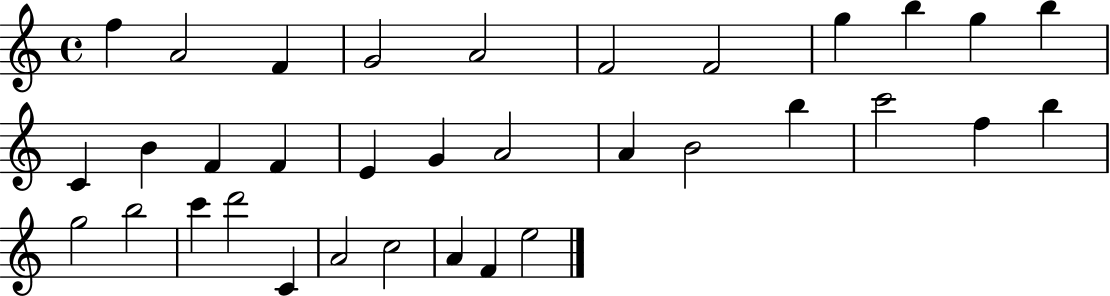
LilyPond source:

{
  \clef treble
  \time 4/4
  \defaultTimeSignature
  \key c \major
  f''4 a'2 f'4 | g'2 a'2 | f'2 f'2 | g''4 b''4 g''4 b''4 | \break c'4 b'4 f'4 f'4 | e'4 g'4 a'2 | a'4 b'2 b''4 | c'''2 f''4 b''4 | \break g''2 b''2 | c'''4 d'''2 c'4 | a'2 c''2 | a'4 f'4 e''2 | \break \bar "|."
}